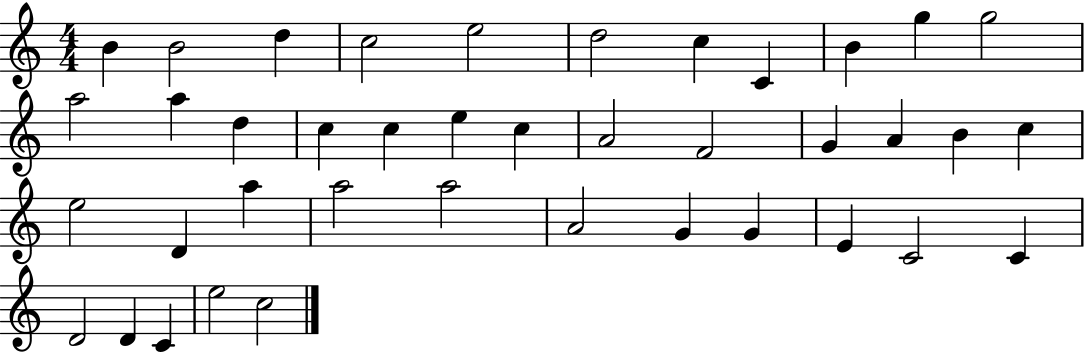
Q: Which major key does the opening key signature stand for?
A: C major